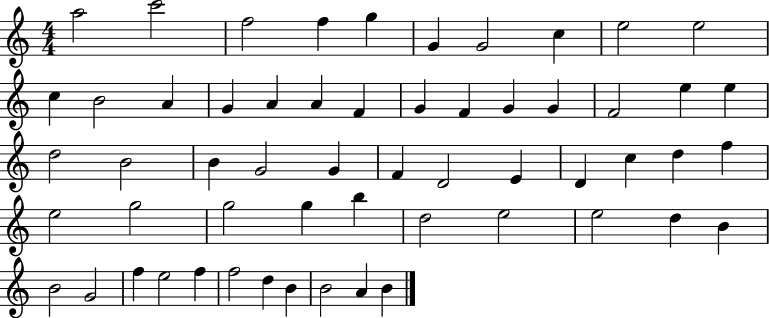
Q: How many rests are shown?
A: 0